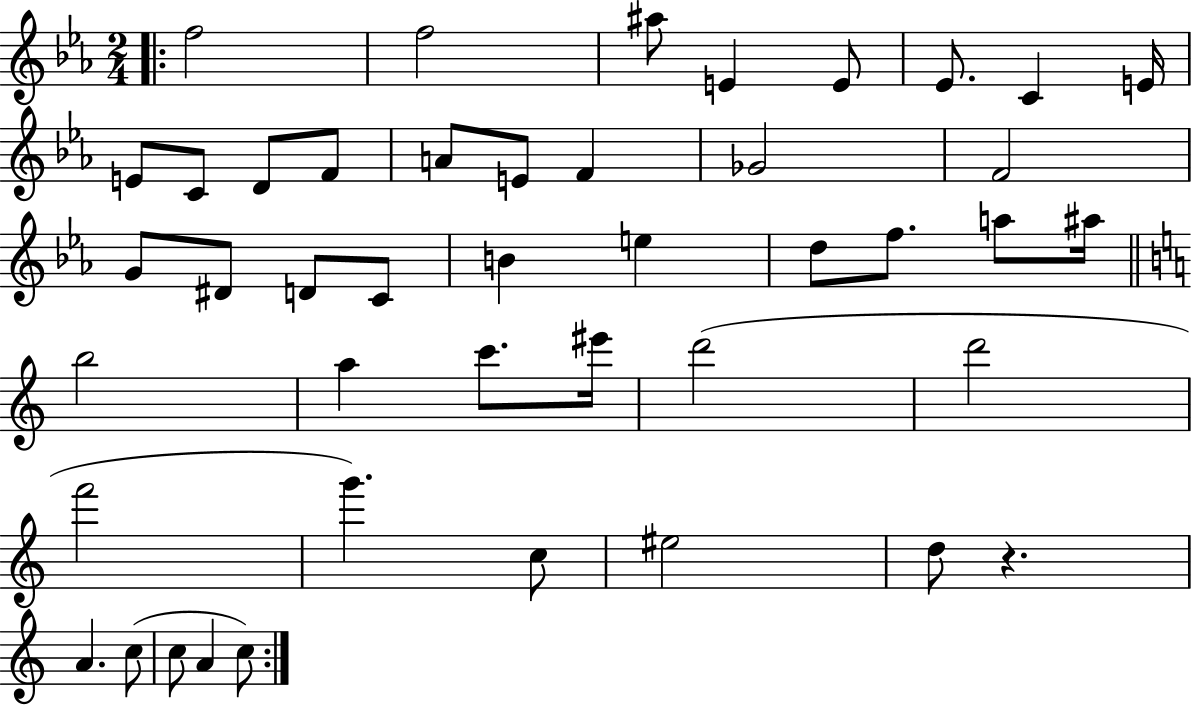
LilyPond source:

{
  \clef treble
  \numericTimeSignature
  \time 2/4
  \key ees \major
  \repeat volta 2 { \bar ".|:" f''2 | f''2 | ais''8 e'4 e'8 | ees'8. c'4 e'16 | \break e'8 c'8 d'8 f'8 | a'8 e'8 f'4 | ges'2 | f'2 | \break g'8 dis'8 d'8 c'8 | b'4 e''4 | d''8 f''8. a''8 ais''16 | \bar "||" \break \key c \major b''2 | a''4 c'''8. eis'''16 | d'''2( | d'''2 | \break f'''2 | g'''4.) c''8 | eis''2 | d''8 r4. | \break a'4. c''8( | c''8 a'4 c''8) | }
}